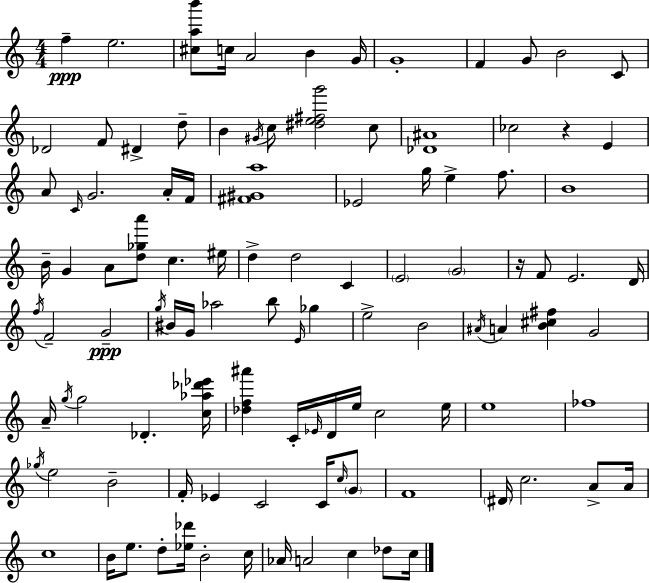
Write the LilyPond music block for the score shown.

{
  \clef treble
  \numericTimeSignature
  \time 4/4
  \key a \minor
  f''4--\ppp e''2. | <cis'' a'' b'''>8 c''16 a'2 b'4 g'16 | g'1-. | f'4 g'8 b'2 c'8 | \break des'2 f'8 dis'4-> d''8-- | b'4 \acciaccatura { gis'16 } c''8 <dis'' e'' fis'' g'''>2 c''8 | <des' ais'>1 | ces''2 r4 e'4 | \break a'8 \grace { c'16 } g'2. a'16-. f'16 | <fis' gis' a''>1 | ees'2 g''16 e''4-> f''8. | b'1 | \break b'16-- g'4 a'8 <d'' ges'' a'''>8 c''4. eis''16 | d''4-> d''2 c'4 | \parenthesize e'2 \parenthesize g'2 | r16 f'8 e'2. d'16 | \break \acciaccatura { f''16 } f'2-- g'2--\ppp | \acciaccatura { g''16 } bis'16 g'16 aes''2 b''8 \grace { e'16 } ges''4 | e''2-> b'2 | \acciaccatura { ais'16 } a'4 <b' cis'' fis''>4 g'2 | \break a'16-- \acciaccatura { g''16 } g''2 des'4.-. <c'' aes'' des''' ees'''>16 | <des'' f'' ais'''>4 c'16-. \grace { ees'16 } d'16 e''16 c''2 e''16 | e''1 | fes''1 | \break \acciaccatura { ges''16 } e''2 b'2-- | f'16-. ees'4 c'2 c'16 \grace { c''16 } \parenthesize g'8 | f'1 | \parenthesize dis'16 c''2. a'8-> a'16 | \break c''1 | b'16 e''8. d''8-. <ees'' des'''>16 b'2-. c''16 | aes'16 a'2 c''4 des''8 c''16 | \bar "|."
}